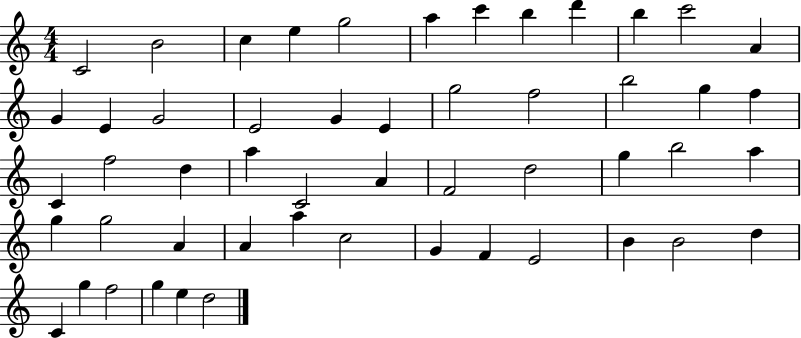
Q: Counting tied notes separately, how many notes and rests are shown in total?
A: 52